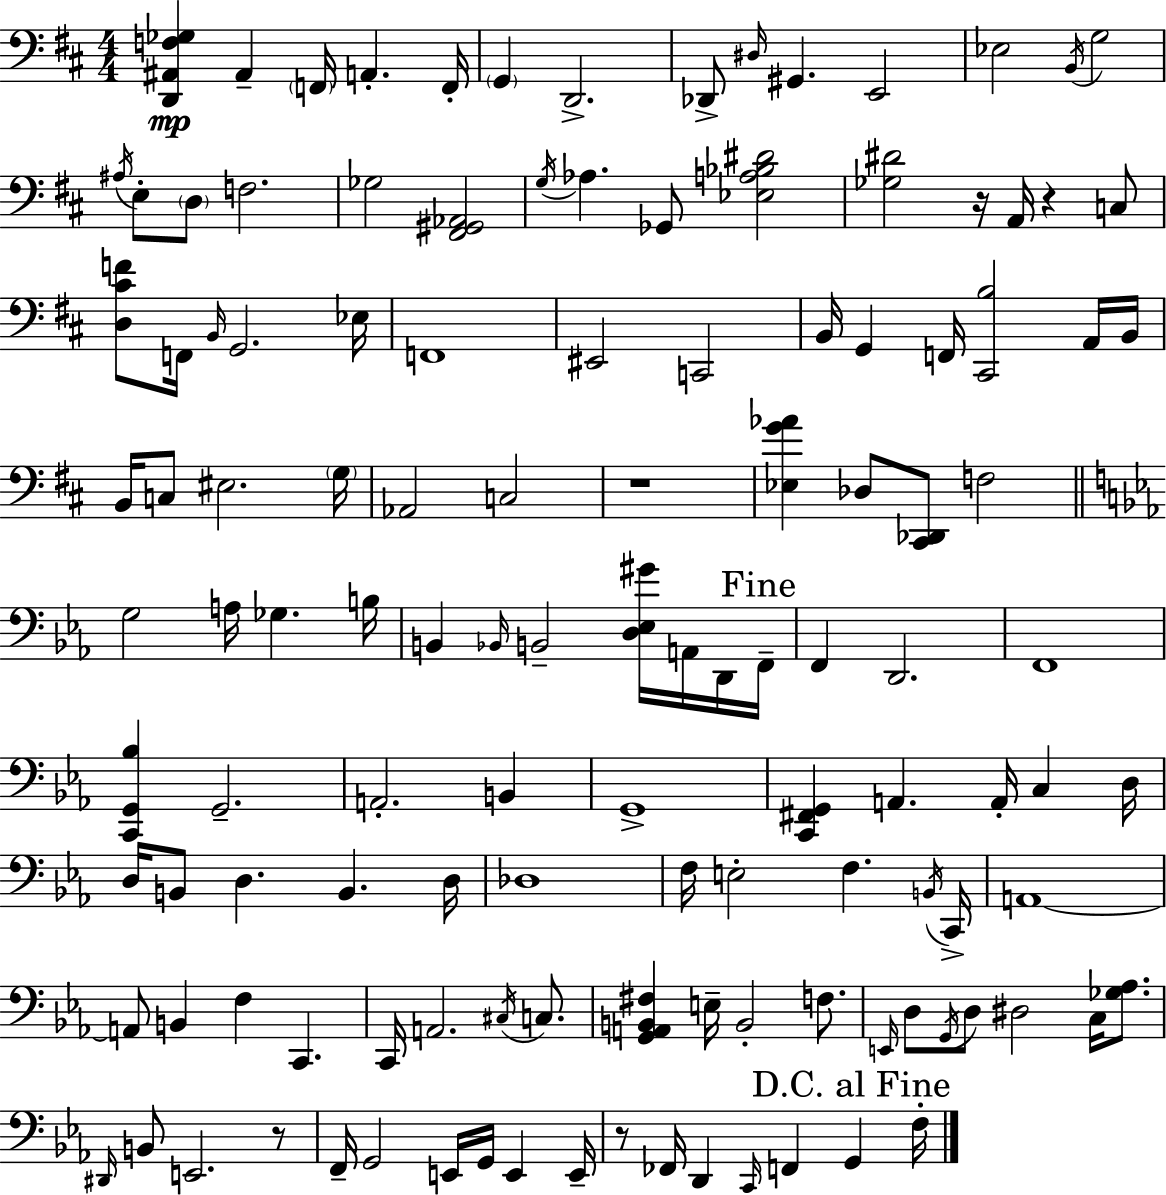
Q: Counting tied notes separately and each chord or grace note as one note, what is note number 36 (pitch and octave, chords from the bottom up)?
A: B2